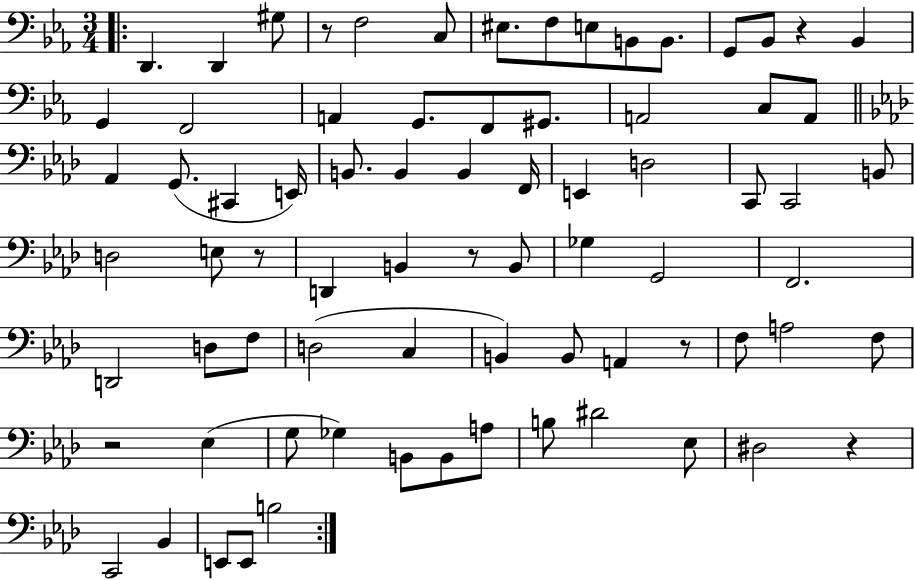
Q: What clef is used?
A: bass